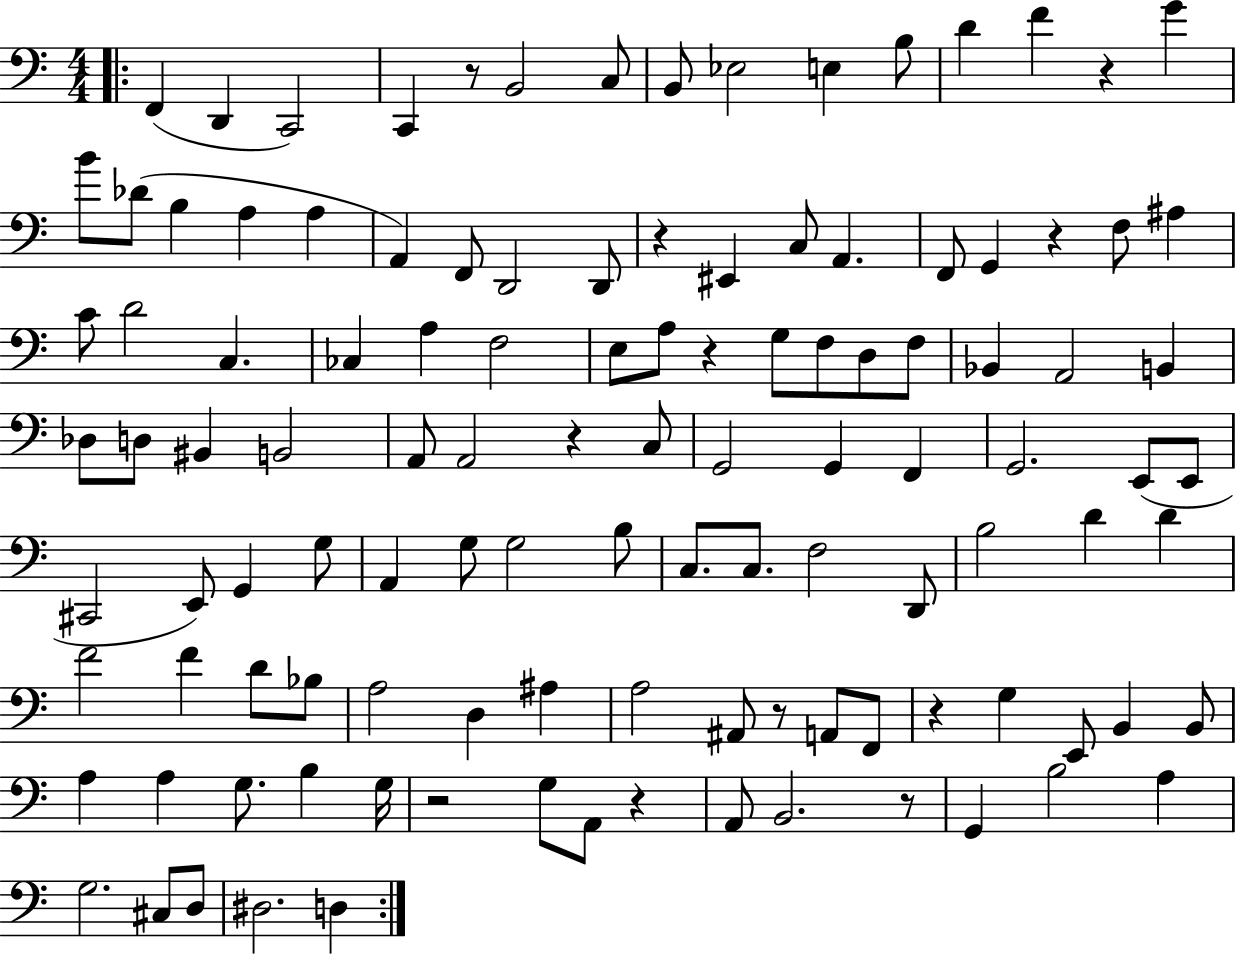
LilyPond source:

{
  \clef bass
  \numericTimeSignature
  \time 4/4
  \key c \major
  \repeat volta 2 { \bar ".|:" f,4( d,4 c,2) | c,4 r8 b,2 c8 | b,8 ees2 e4 b8 | d'4 f'4 r4 g'4 | \break b'8 des'8( b4 a4 a4 | a,4) f,8 d,2 d,8 | r4 eis,4 c8 a,4. | f,8 g,4 r4 f8 ais4 | \break c'8 d'2 c4. | ces4 a4 f2 | e8 a8 r4 g8 f8 d8 f8 | bes,4 a,2 b,4 | \break des8 d8 bis,4 b,2 | a,8 a,2 r4 c8 | g,2 g,4 f,4 | g,2. e,8( e,8 | \break cis,2 e,8) g,4 g8 | a,4 g8 g2 b8 | c8. c8. f2 d,8 | b2 d'4 d'4 | \break f'2 f'4 d'8 bes8 | a2 d4 ais4 | a2 ais,8 r8 a,8 f,8 | r4 g4 e,8 b,4 b,8 | \break a4 a4 g8. b4 g16 | r2 g8 a,8 r4 | a,8 b,2. r8 | g,4 b2 a4 | \break g2. cis8 d8 | dis2. d4 | }
}